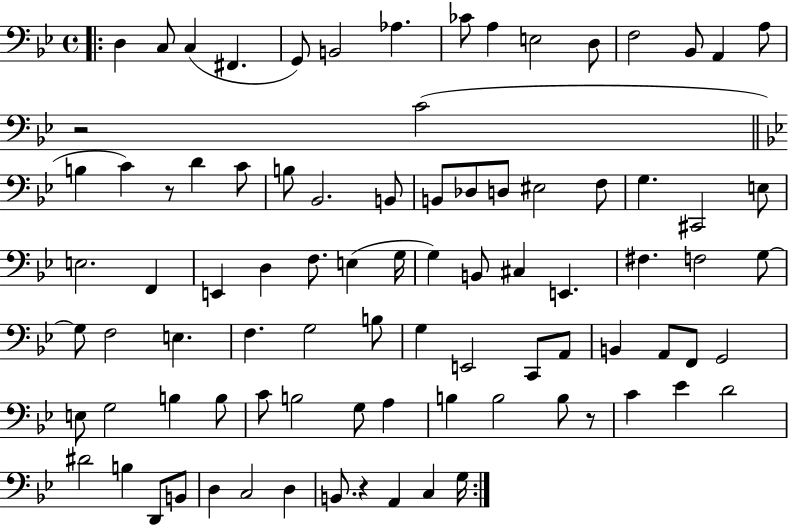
D3/q C3/e C3/q F#2/q. G2/e B2/h Ab3/q. Cb4/e A3/q E3/h D3/e F3/h Bb2/e A2/q A3/e R/h C4/h B3/q C4/q R/e D4/q C4/e B3/e Bb2/h. B2/e B2/e Db3/e D3/e E#3/h F3/e G3/q. C#2/h E3/e E3/h. F2/q E2/q D3/q F3/e. E3/q G3/s G3/q B2/e C#3/q E2/q. F#3/q. F3/h G3/e G3/e F3/h E3/q. F3/q. G3/h B3/e G3/q E2/h C2/e A2/e B2/q A2/e F2/e G2/h E3/e G3/h B3/q B3/e C4/e B3/h G3/e A3/q B3/q B3/h B3/e R/e C4/q Eb4/q D4/h D#4/h B3/q D2/e B2/e D3/q C3/h D3/q B2/e. R/q A2/q C3/q G3/s